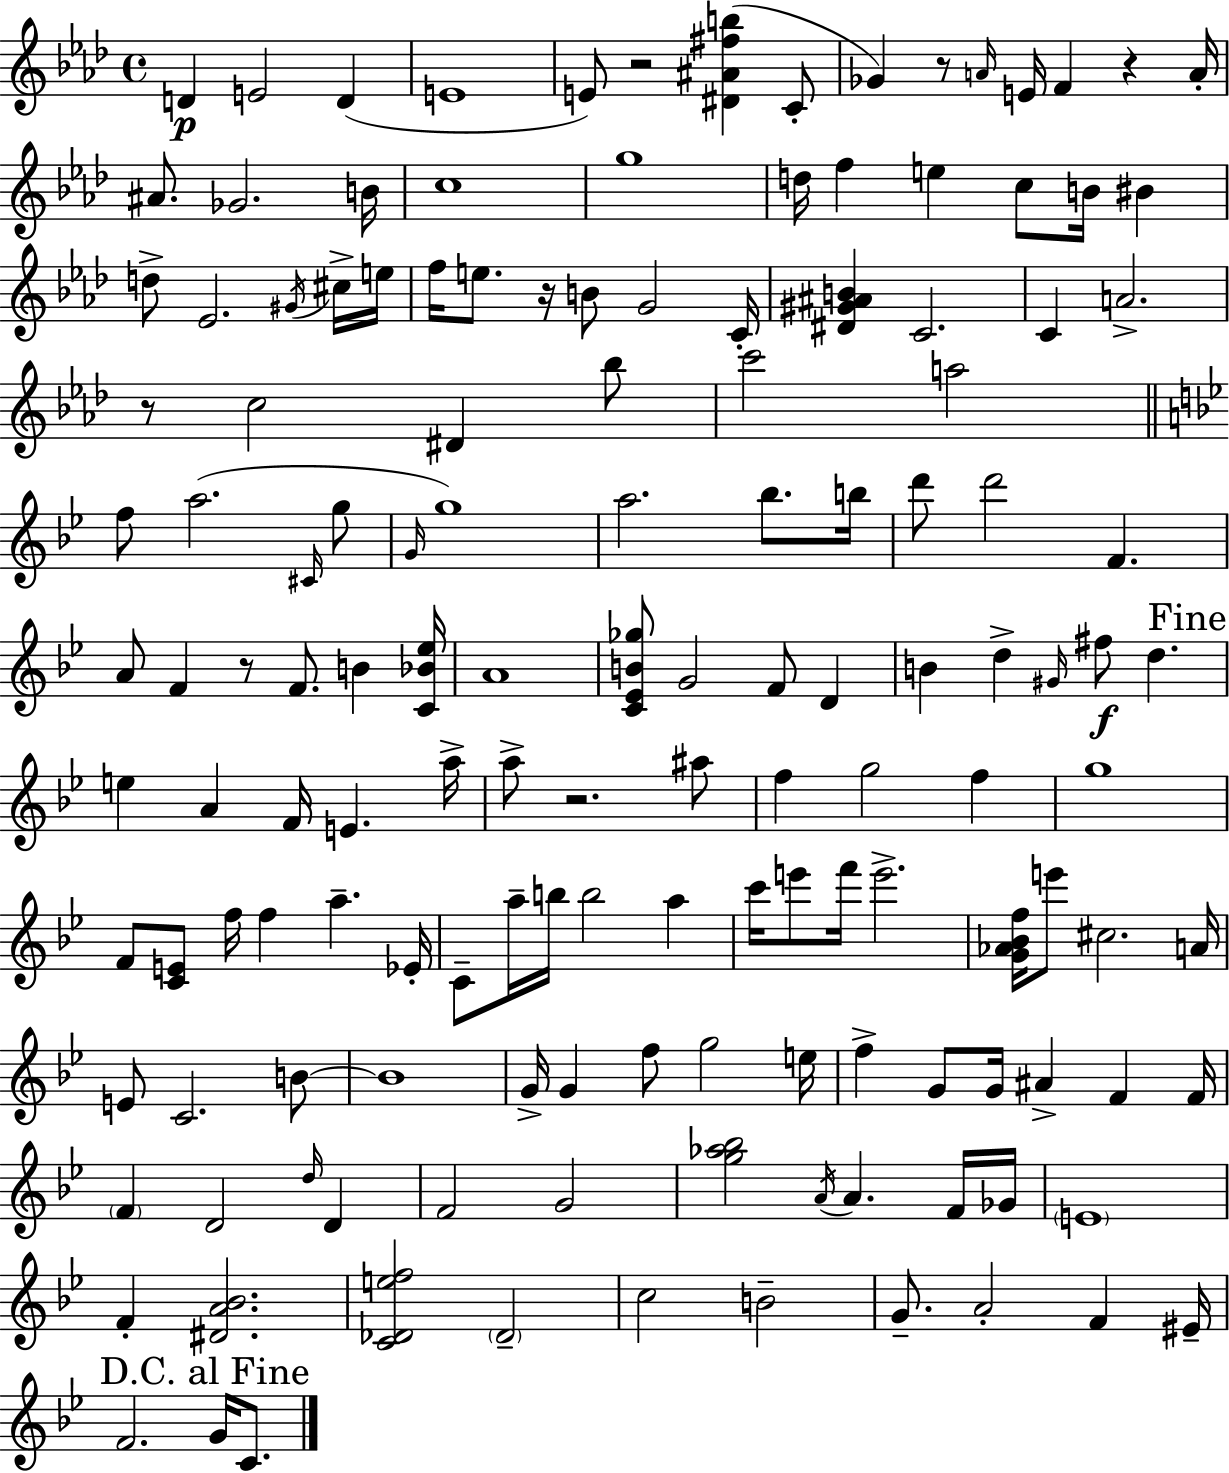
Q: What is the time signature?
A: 4/4